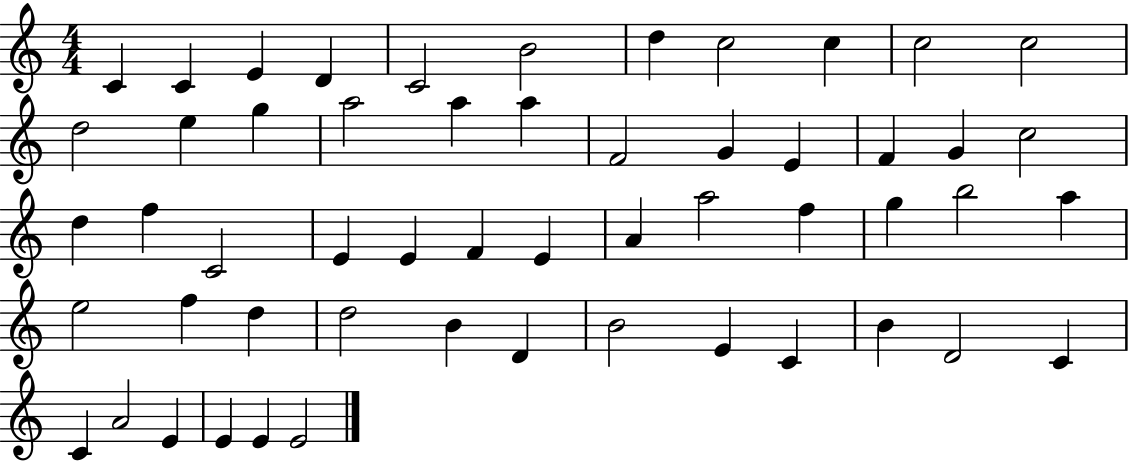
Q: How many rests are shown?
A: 0